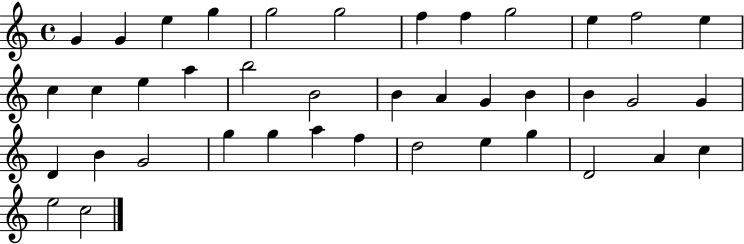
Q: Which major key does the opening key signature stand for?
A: C major